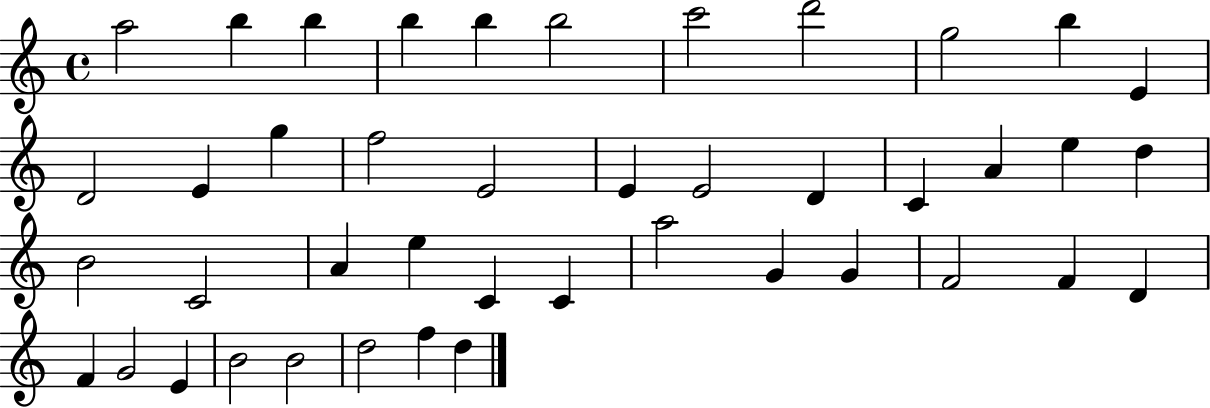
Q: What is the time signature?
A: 4/4